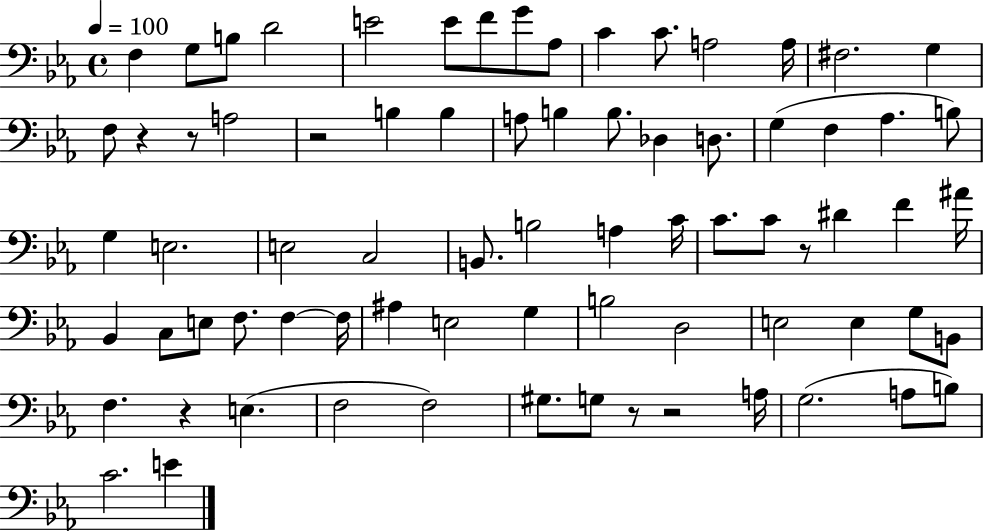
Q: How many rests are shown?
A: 7